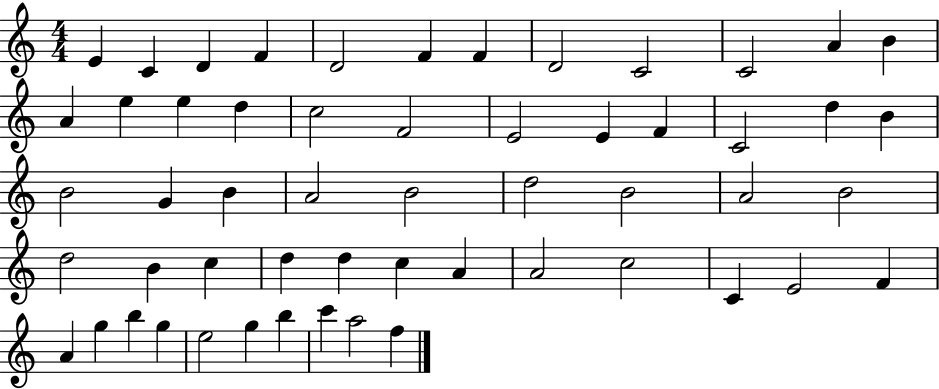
E4/q C4/q D4/q F4/q D4/h F4/q F4/q D4/h C4/h C4/h A4/q B4/q A4/q E5/q E5/q D5/q C5/h F4/h E4/h E4/q F4/q C4/h D5/q B4/q B4/h G4/q B4/q A4/h B4/h D5/h B4/h A4/h B4/h D5/h B4/q C5/q D5/q D5/q C5/q A4/q A4/h C5/h C4/q E4/h F4/q A4/q G5/q B5/q G5/q E5/h G5/q B5/q C6/q A5/h F5/q